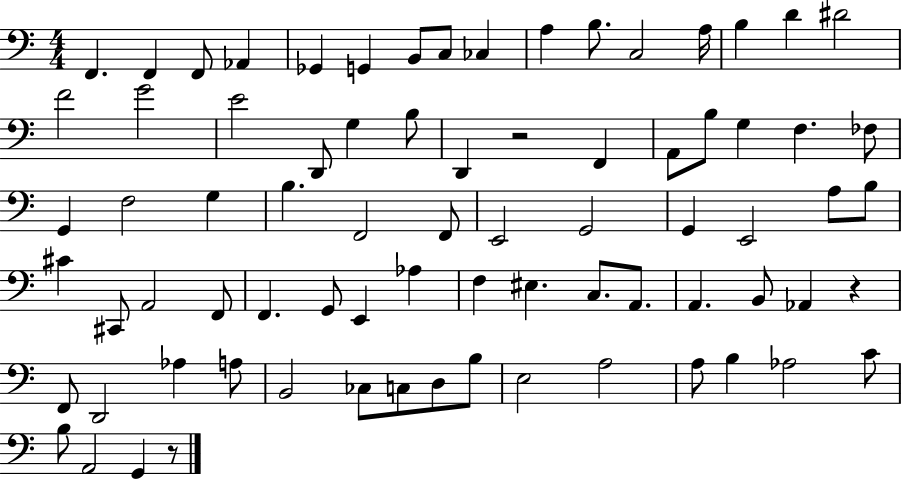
{
  \clef bass
  \numericTimeSignature
  \time 4/4
  \key c \major
  f,4. f,4 f,8 aes,4 | ges,4 g,4 b,8 c8 ces4 | a4 b8. c2 a16 | b4 d'4 dis'2 | \break f'2 g'2 | e'2 d,8 g4 b8 | d,4 r2 f,4 | a,8 b8 g4 f4. fes8 | \break g,4 f2 g4 | b4. f,2 f,8 | e,2 g,2 | g,4 e,2 a8 b8 | \break cis'4 cis,8 a,2 f,8 | f,4. g,8 e,4 aes4 | f4 eis4. c8. a,8. | a,4. b,8 aes,4 r4 | \break f,8 d,2 aes4 a8 | b,2 ces8 c8 d8 b8 | e2 a2 | a8 b4 aes2 c'8 | \break b8 a,2 g,4 r8 | \bar "|."
}